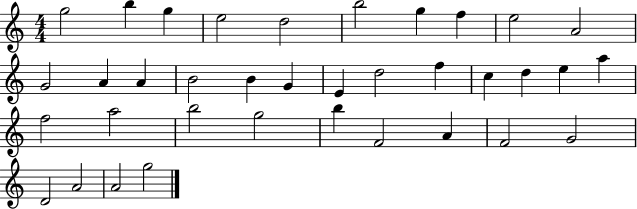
X:1
T:
M:4/4
L:1/8
K:C
g4 b2 g2 | e4 d4 | b4 g2 f2 | e4 A4 |
G4 A2 A2 | B4 B2 G2 | E2 d4 f2 | c2 d2 e2 a2 |
f4 a4 | b4 g4 | b2 F4 A2 | F4 G4 |
D4 A4 | A4 g4 |]